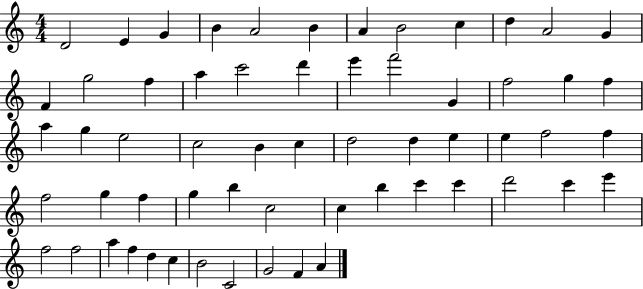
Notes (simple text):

D4/h E4/q G4/q B4/q A4/h B4/q A4/q B4/h C5/q D5/q A4/h G4/q F4/q G5/h F5/q A5/q C6/h D6/q E6/q F6/h G4/q F5/h G5/q F5/q A5/q G5/q E5/h C5/h B4/q C5/q D5/h D5/q E5/q E5/q F5/h F5/q F5/h G5/q F5/q G5/q B5/q C5/h C5/q B5/q C6/q C6/q D6/h C6/q E6/q F5/h F5/h A5/q F5/q D5/q C5/q B4/h C4/h G4/h F4/q A4/q